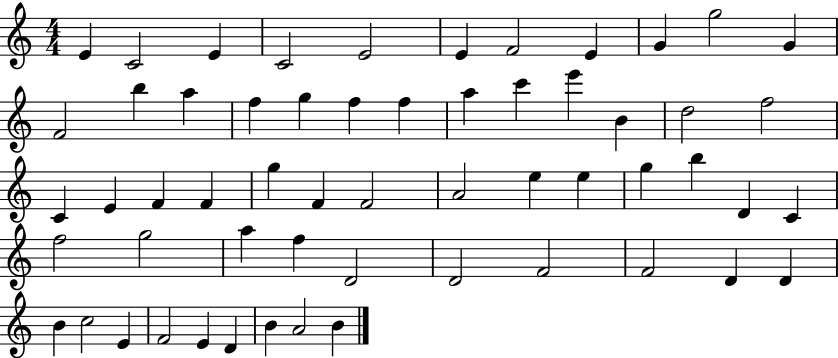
X:1
T:
M:4/4
L:1/8
K:C
E2 C4 E2 | C4 E4 | E2 F4 E2 | G2 g4 G2 |
F4 b2 a2 | f2 g2 f2 f2 | a2 c'2 e'2 B2 | d4 f4 |
C2 E2 F2 F2 | g2 F2 F4 | A4 e2 e2 | g2 b2 D2 C2 |
f4 g4 | a2 f2 D4 | D4 F4 | F4 D2 D2 |
B2 c4 E2 | F4 E2 D2 | B2 A4 B2 |]